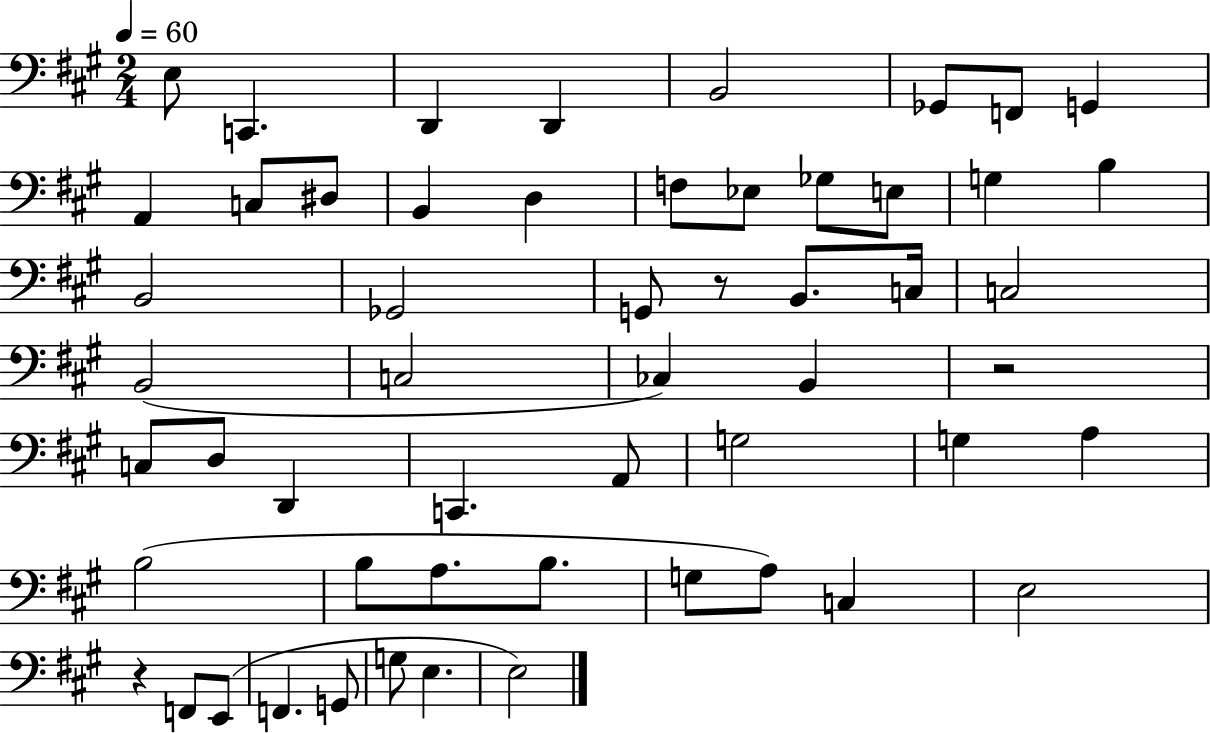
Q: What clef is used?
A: bass